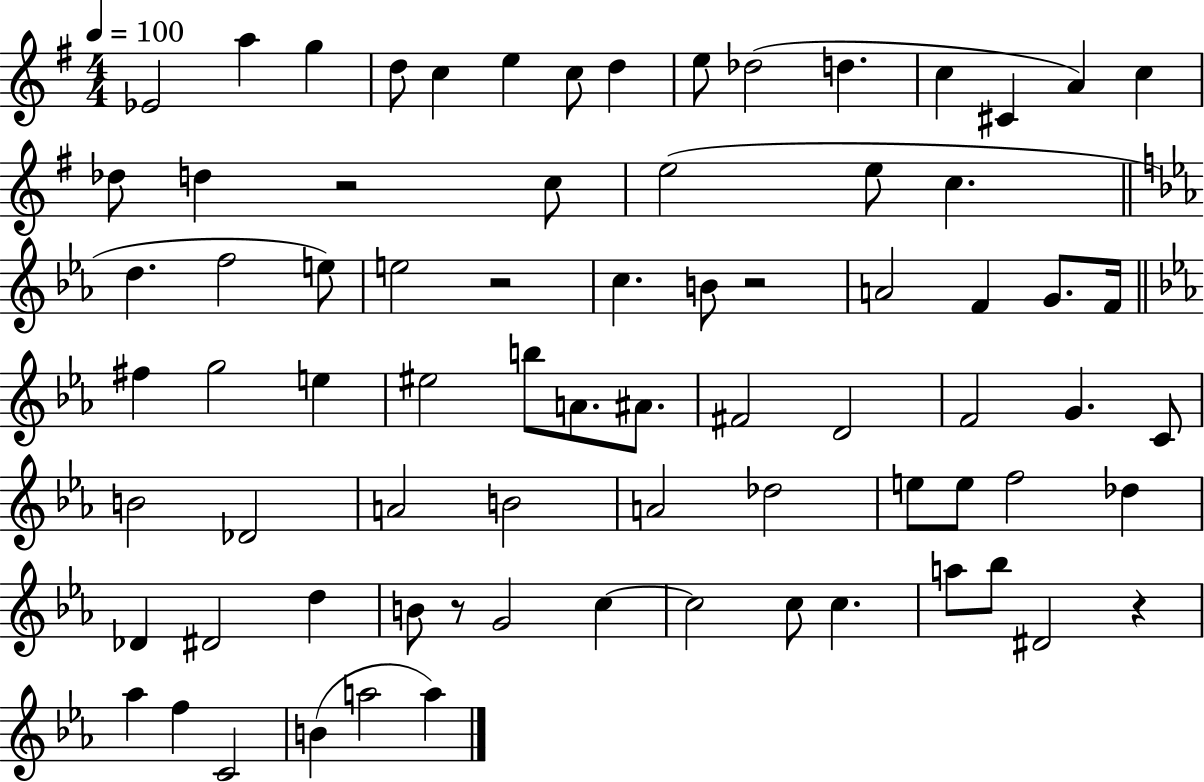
X:1
T:
M:4/4
L:1/8
Q:1/4=100
K:G
_E4 a2 g2 | d c2 e2 c d2 | e (_d4 =d3 | c2 ^C2 A2) =c2 |
_d =d2 z4 c | (e4 e c3 ||
K:Eb
d3 f4 =e) | =e4 z4 | c3 =B z4 | =A4 F2 G3/2 F/2 ||
K:Eb
^f2 g4 =e2 | ^e4 =b =A3/2 ^A3/2 | ^F4 D4 | F4 G3 C |
=B4 _D4 | =A4 =B4 | =A4 _d4 | =e =e f4 _d2 |
_D2 ^D4 =d2 | =B z G4 c2- | c4 c c3 | =a b ^D4 z2 |
a2 f2 C4 | (=B2 =a4 =a2) |]